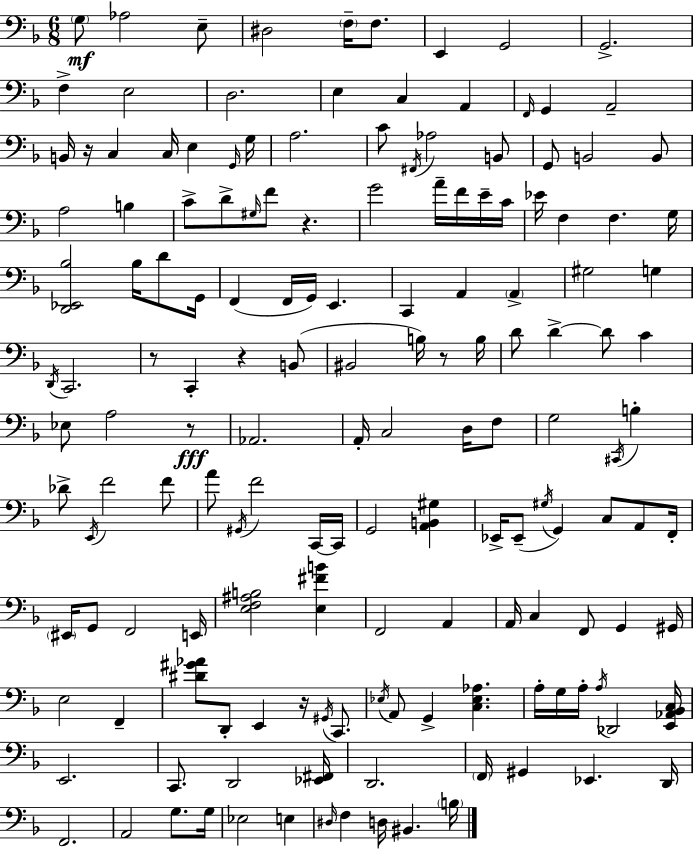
{
  \clef bass
  \numericTimeSignature
  \time 6/8
  \key f \major
  \parenthesize g8\mf aes2 e8-- | dis2 \parenthesize f16-- f8. | e,4 g,2 | g,2.-> | \break f4-> e2 | d2. | e4 c4 a,4 | \grace { f,16 } g,4 a,2-- | \break b,16 r16 c4 c16 e4 \grace { g,16 } g16 | a2. | c'8 \acciaccatura { fis,16 } aes2 b,8 | g,8 b,2 b,8 | \break a2 b4 | c'8-> d'8-> \grace { gis16 } f'8 r4. | g'2 a'16-- f'16 e'16-- c'16 | ees'16 f4 f4. g16 | \break <d, ees, bes>2 bes16 d'8 g,16 | f,4( f,16 g,16) e,4. | c,4 a,4 \parenthesize a,4-> | gis2 g4 | \break \acciaccatura { d,16 } c,2. | r8 c,4-. r4 b,8( | bis,2 b16) r8 b16 | d'8 d'4->~ d'8 c'4 | \break ees8 a2 r8\fff | aes,2. | a,16-. c2 d16 f8 | g2 \acciaccatura { cis,16 } b4-. | \break des'8-> \acciaccatura { e,16 } f'2 f'8 | a'8 \acciaccatura { gis,16 } f'2 c,16~ c,16 | g,2 <a, b, gis>4 | ees,16-> ees,8--( \acciaccatura { gis16 } g,4) c8 a,8 f,16-. | \break \parenthesize eis,16 g,8 f,2 e,16 | <e f ais b>2 <e fis' b'>4 | f,2 a,4 | a,16 c4 f,8 g,4 gis,16 | \break e2 f,4-- | <dis' gis' aes'>8 d,8-. e,4 r16 \acciaccatura { gis,16 } c,8. | \acciaccatura { ees16 } a,8 g,4-> <c ees aes>4. | a16-. g16 a16-. \acciaccatura { a16 } des,2 <e, aes, bes, c>16 | \break e,2. | c,8. d,2 <ees, fis,>16 | d,2. | \parenthesize f,16 gis,4 ees,4. d,16 | \break f,2. | a,2 g8. g16 | ees2 e4 | \grace { dis16 } f4 d16 bis,4. \parenthesize b16 | \break \bar "|."
}